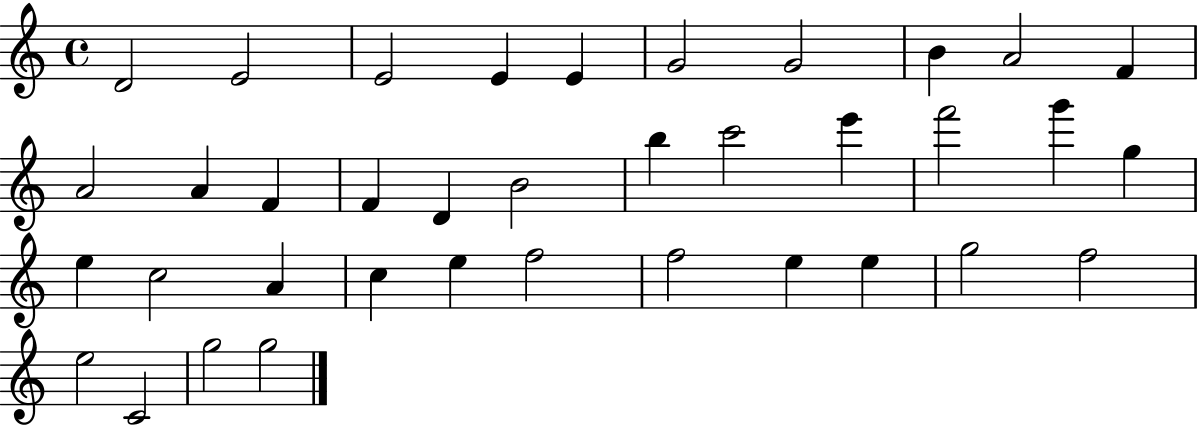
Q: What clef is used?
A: treble